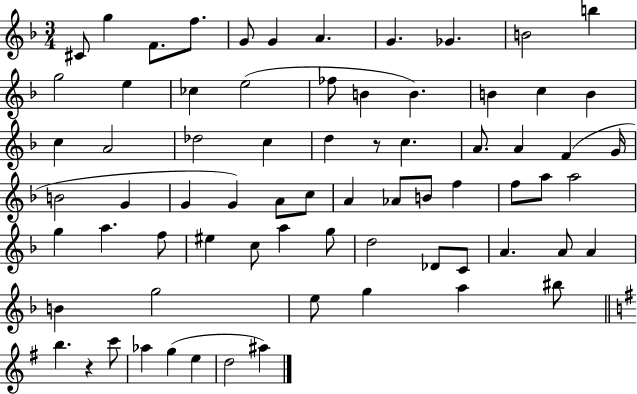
C#4/e G5/q F4/e. F5/e. G4/e G4/q A4/q. G4/q. Gb4/q. B4/h B5/q G5/h E5/q Cb5/q E5/h Fb5/e B4/q B4/q. B4/q C5/q B4/q C5/q A4/h Db5/h C5/q D5/q R/e C5/q. A4/e. A4/q F4/q G4/s B4/h G4/q G4/q G4/q A4/e C5/e A4/q Ab4/e B4/e F5/q F5/e A5/e A5/h G5/q A5/q. F5/e E#5/q C5/e A5/q G5/e D5/h Db4/e C4/e A4/q. A4/e A4/q B4/q G5/h E5/e G5/q A5/q B#5/e B5/q. R/q C6/e Ab5/q G5/q E5/q D5/h A#5/q